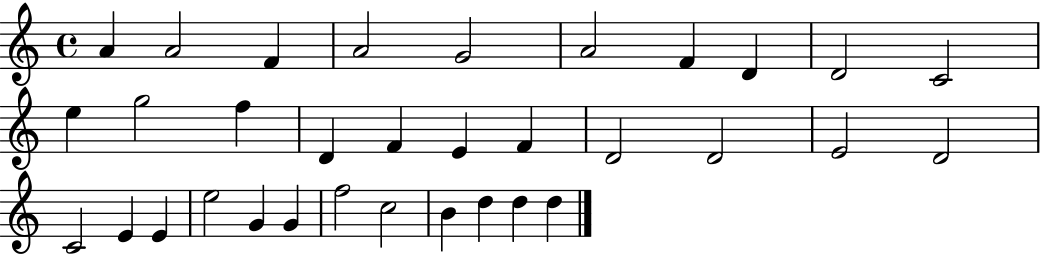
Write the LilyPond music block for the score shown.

{
  \clef treble
  \time 4/4
  \defaultTimeSignature
  \key c \major
  a'4 a'2 f'4 | a'2 g'2 | a'2 f'4 d'4 | d'2 c'2 | \break e''4 g''2 f''4 | d'4 f'4 e'4 f'4 | d'2 d'2 | e'2 d'2 | \break c'2 e'4 e'4 | e''2 g'4 g'4 | f''2 c''2 | b'4 d''4 d''4 d''4 | \break \bar "|."
}